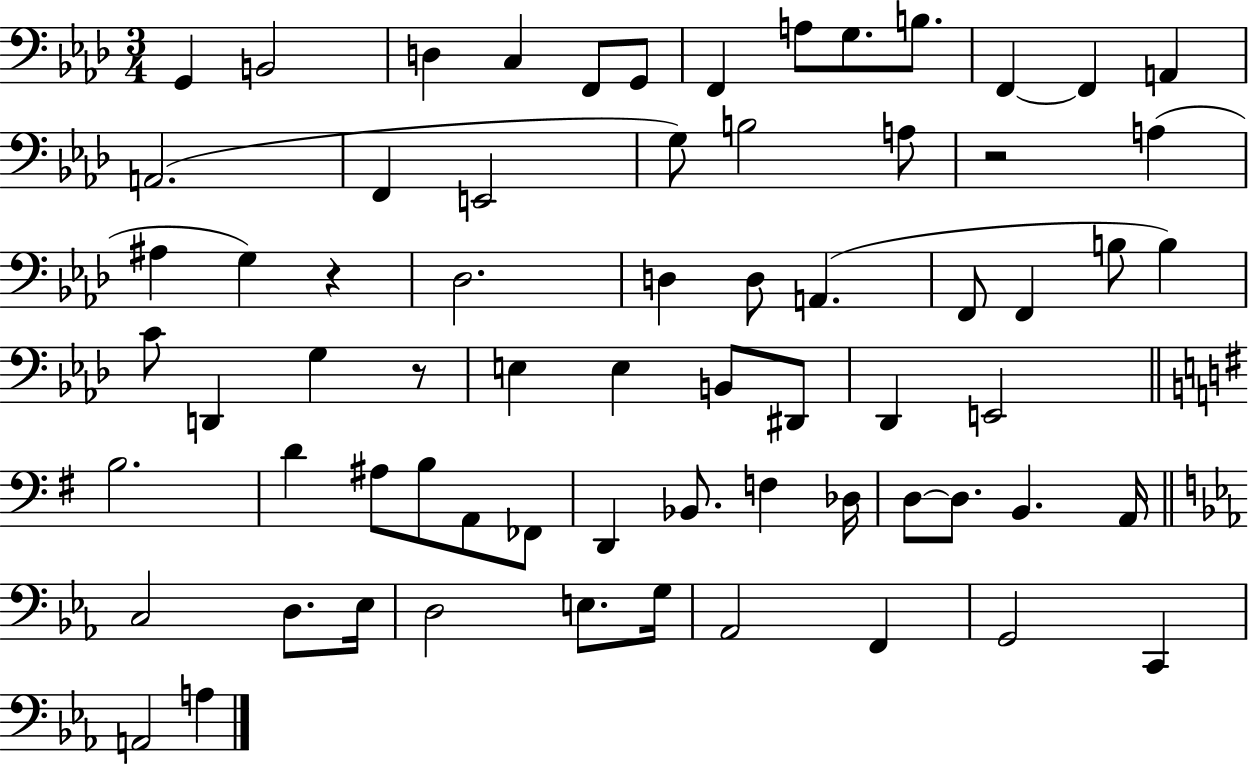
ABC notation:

X:1
T:
M:3/4
L:1/8
K:Ab clef=bass
G,,2 =B,,4 | =D,2 C,2 F,, G,, | F,,2 =A, G,3/2 =B,3/2 | F,,2- F,,2 =A,,2 |
(=A,,6 | F,,2 =E,,4 | G,) =B,4 =A, | z4 (=A,2 |
^A,2 G,2) z2 | D,6 | =D,2 =D, (=A,,3 | F,, F,,2 =B, =B,2) |
C =D,,2 G,2 z | =E,2 =E,2 =B,, ^D,, | D,,2 =E,,4 ||
K:G clef=bass
B,6 | D2 ^A, B, =A,, _F,, | D,,2 _B,,3/2 =F,2 _D,/2 | D,- D,3/2 B,,3 A,,/2 ||
K:Cm clef=bass
C,4 D,3/2 E,/2 | D,4 =E,3/2 G,/2 | A,,4 F,,2 | G,,4 C,,2 |
=A,,4 =A,2 |]